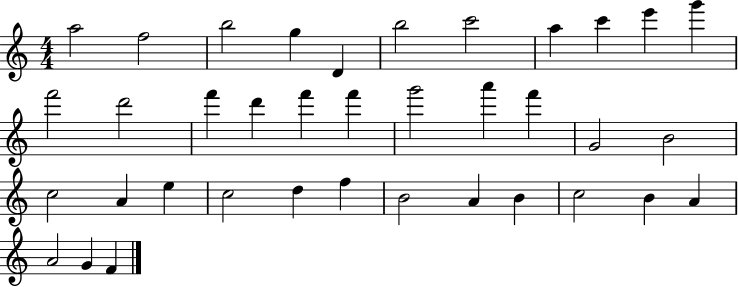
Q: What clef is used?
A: treble